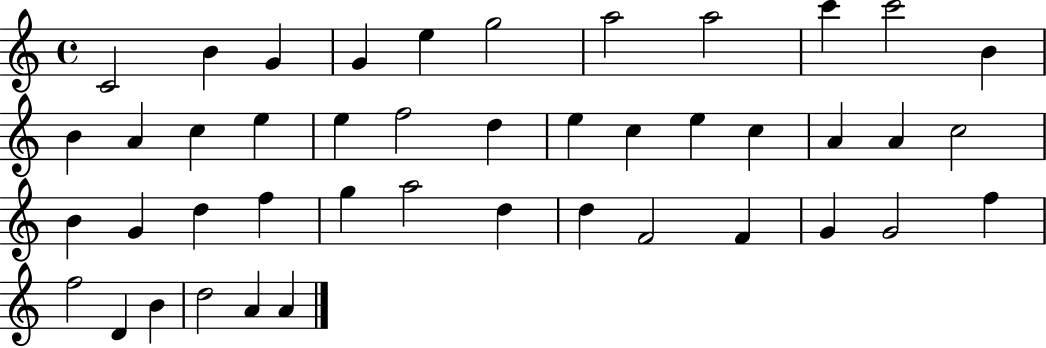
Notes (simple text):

C4/h B4/q G4/q G4/q E5/q G5/h A5/h A5/h C6/q C6/h B4/q B4/q A4/q C5/q E5/q E5/q F5/h D5/q E5/q C5/q E5/q C5/q A4/q A4/q C5/h B4/q G4/q D5/q F5/q G5/q A5/h D5/q D5/q F4/h F4/q G4/q G4/h F5/q F5/h D4/q B4/q D5/h A4/q A4/q